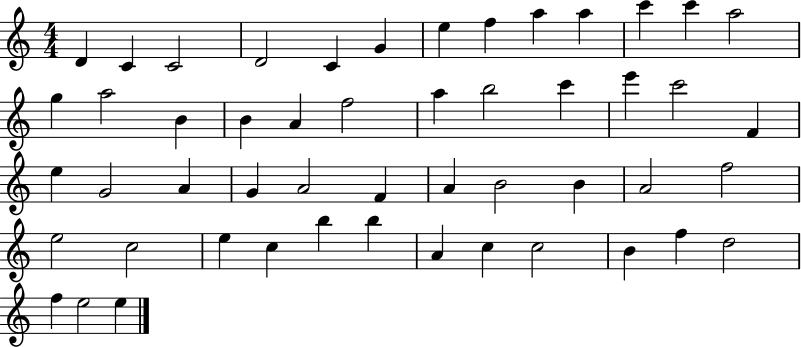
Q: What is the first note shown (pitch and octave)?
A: D4